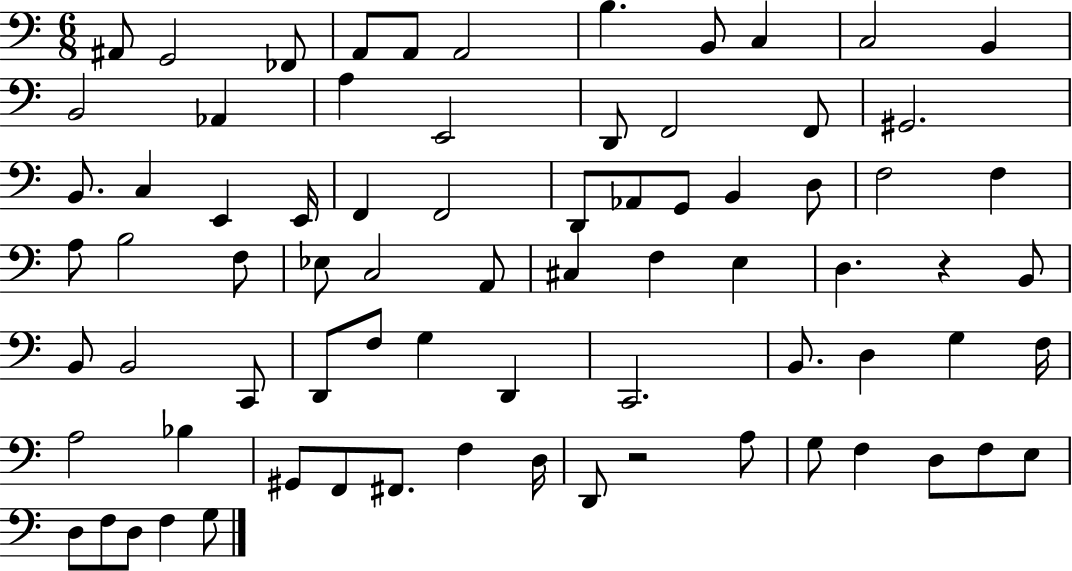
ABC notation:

X:1
T:
M:6/8
L:1/8
K:C clef=bass
^A,, G,,4 _F,, | A,, A,, A,,4 | B,3 B,, C,2 | C,4 B,,2 |
B,,4 _A,,2 | A,2 E,,4 | D,, F,,4 F,, | ^G,,6 |
B,,3/2 C,2 E,,2 E,,/2 | F,,2 F,,4 | D,, _A,, G,, B,,2 D, | F,4 F,2 |
A, B,4 F, | _E, C,4 A,, | ^C,2 F,2 E,2 | D,3 z2 B,, |
B,, B,,4 C,, | D,, F, G,2 D,,2 | C,,6 | B,,3/2 D,2 G,2 F,/2 |
A,4 _B,2 | ^G,, F,, ^F,,3/2 =F,2 D,/2 | D,, z4 A, | G, F,2 D, F, E, |
D, F, D, F,2 G, |]